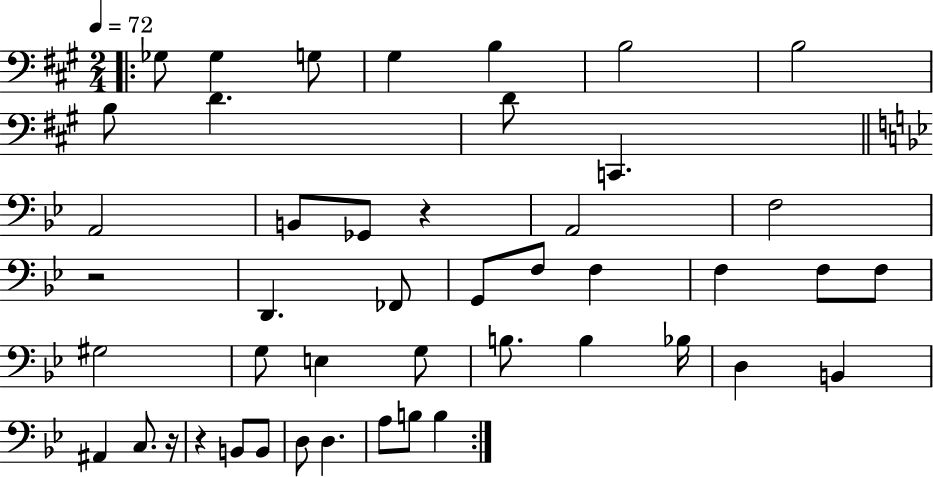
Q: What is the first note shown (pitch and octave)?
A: Gb3